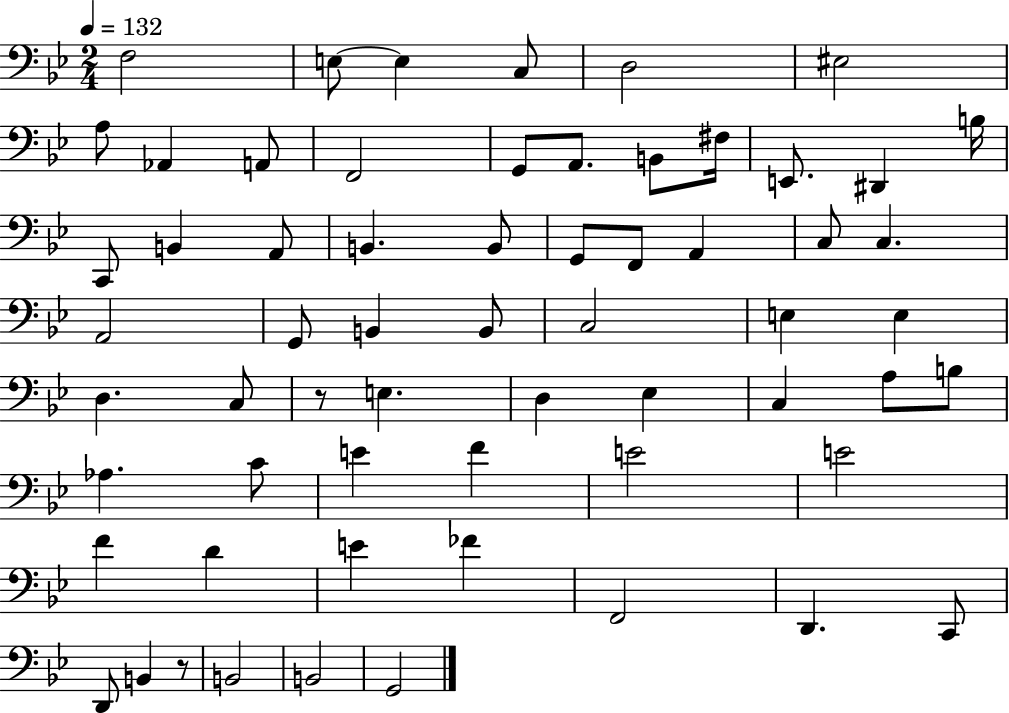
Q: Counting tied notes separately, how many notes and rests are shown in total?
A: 62